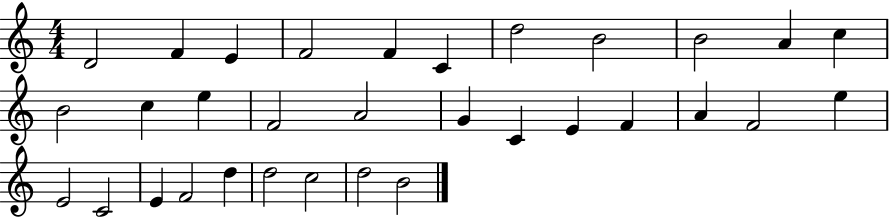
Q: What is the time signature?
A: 4/4